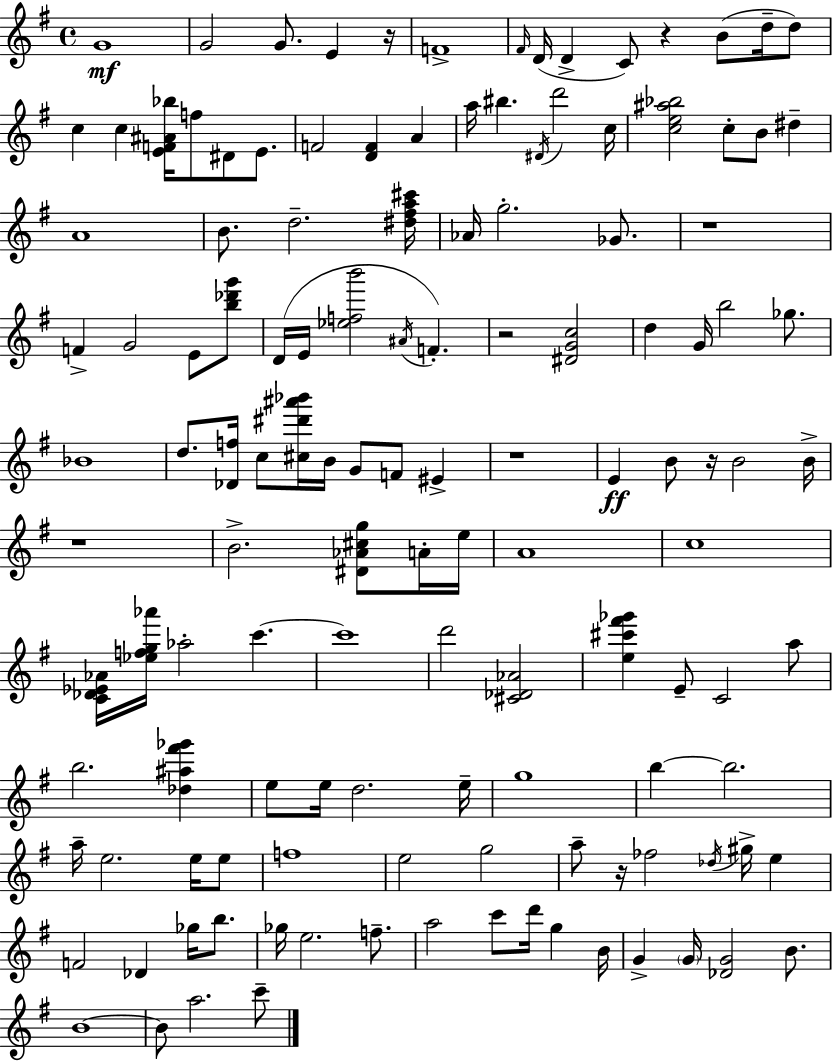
G4/w G4/h G4/e. E4/q R/s F4/w {F#4/s} D4/s D4/q C4/e R/q B4/e D5/s D5/e C5/q C5/q [E4,F4,A#4,Bb5]/s F5/e D#4/e E4/e. F4/h [D4,F4]/q A4/q A5/s B#5/q. {D#4/s} D6/h C5/s [C5,E5,A#5,Bb5]/h C5/e B4/e D#5/q A4/w B4/e. D5/h. [D#5,F#5,A5,C#6]/s Ab4/s G5/h. Gb4/e. R/w F4/q G4/h E4/e [B5,Db6,G6]/e D4/s E4/s [Eb5,F5,B6]/h {A#4/s} F4/q. R/h [D#4,G4,C5]/h D5/q G4/s B5/h Gb5/e. Bb4/w D5/e. [Db4,F5]/s C5/e [C#5,D#6,A#6,Bb6]/s B4/s G4/e F4/e E#4/q R/w E4/q B4/e R/s B4/h B4/s R/w B4/h. [D#4,Ab4,C#5,G5]/e A4/s E5/s A4/w C5/w [C4,Db4,Eb4,Ab4]/s [Eb5,F5,G5,Ab6]/s Ab5/h C6/q. C6/w D6/h [C#4,Db4,Ab4]/h [E5,C#6,F#6,Gb6]/q E4/e C4/h A5/e B5/h. [Db5,A#5,F#6,Gb6]/q E5/e E5/s D5/h. E5/s G5/w B5/q B5/h. A5/s E5/h. E5/s E5/e F5/w E5/h G5/h A5/e R/s Fb5/h {Db5/s} G#5/s E5/q F4/h Db4/q Gb5/s B5/e. Gb5/s E5/h. F5/e. A5/h C6/e D6/s G5/q B4/s G4/q G4/s [Db4,G4]/h B4/e. B4/w B4/e A5/h. C6/e